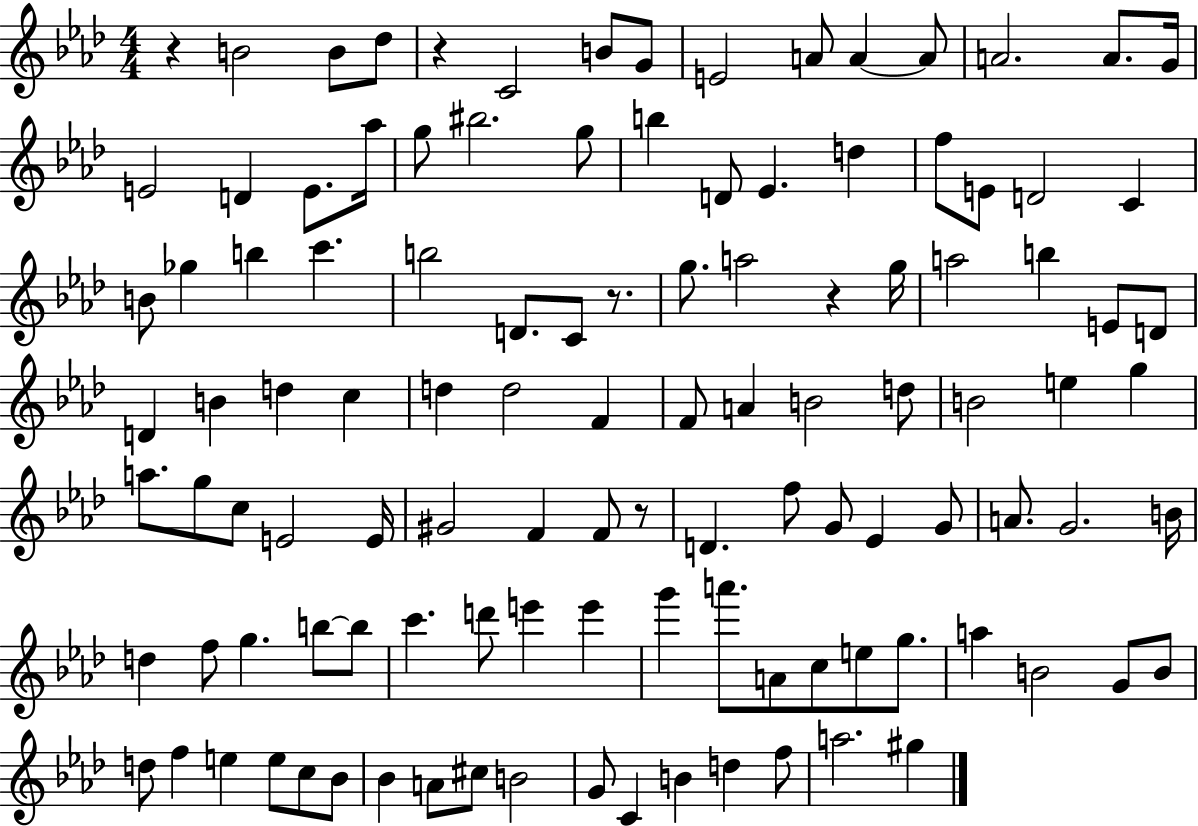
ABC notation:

X:1
T:
M:4/4
L:1/8
K:Ab
z2 =B4 =B d | z2 C4 =B G | =E4 =A =A2- =A | =A6 =A3/2 G/2 |
=E4 =D2 =E3/2 a/2 | g ^b6 g | =b2 =D E3 =d2 | f =E =D4 C2 |
=B _g2 =b2 c'3 | =b4 =D3/2 C z3/2 | g3/2 =a4 z2 g/2 | =a4 =b2 =E =D |
=D2 =B2 =d2 c2 | =d2 =d4 F2 | F =A2 =B4 =d | =B4 =e2 g2 |
=a3/2 g c =E4 =E/2 | ^G4 F2 F z | =D3 f G E2 G | =A3/2 G6 =B/2 |
=d2 f g3 =b- =b | c'3 =d' =e'2 =e'2 | g'2 =a'3/2 =A c =e g3/2 | =a2 =B4 G =B |
=d f2 =e2 =e c B | B2 =A ^c =B4 | G C2 =B2 =d2 f | =a6 ^g2 |]